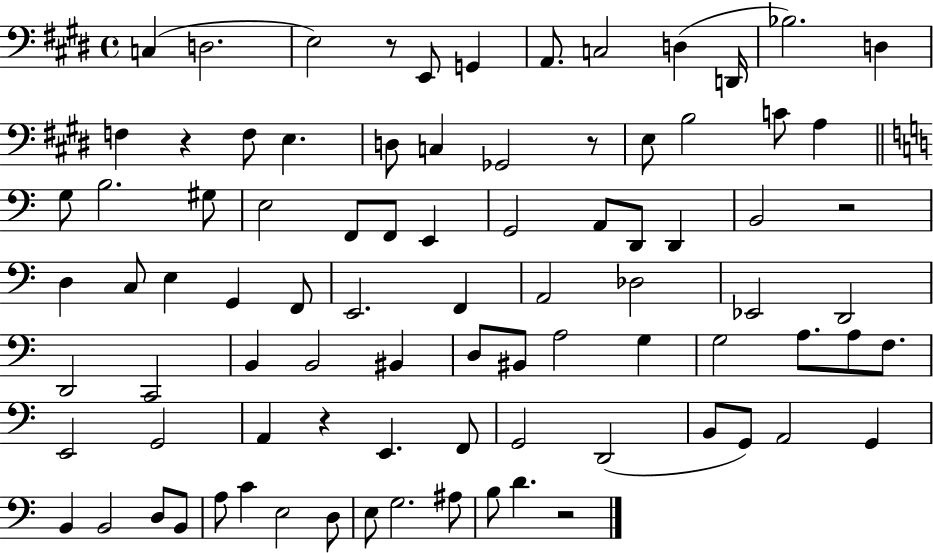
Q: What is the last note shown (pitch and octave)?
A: D4